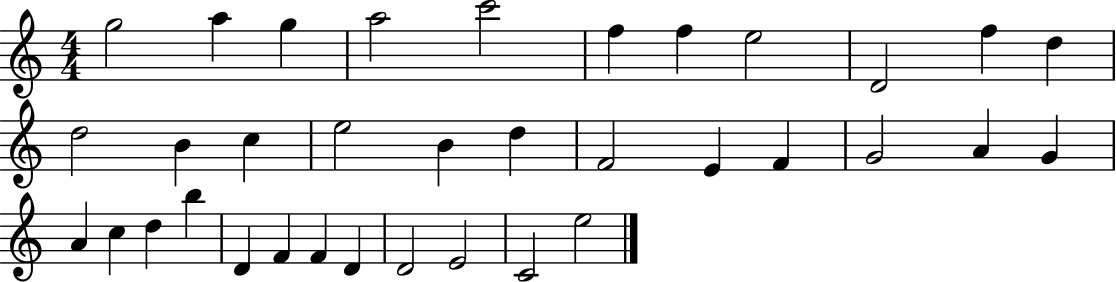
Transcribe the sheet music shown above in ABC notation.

X:1
T:
M:4/4
L:1/8
K:C
g4 a2 g2 | a4 c'4 | f2 f2 e4 | D4 f2 d2 |
d4 B2 c2 | e4 B2 d2 | F4 E2 F2 | G4 A2 G2 |
A2 c2 d2 b2 | D2 F2 F2 D2 | D4 E4 | C4 e4 |]